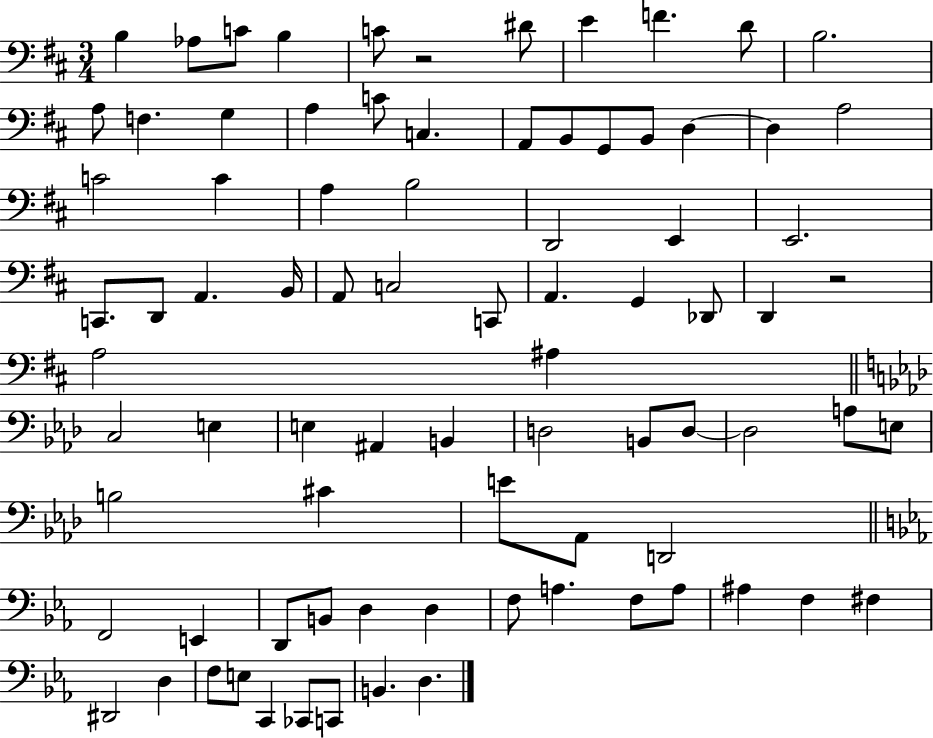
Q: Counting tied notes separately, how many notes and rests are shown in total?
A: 83